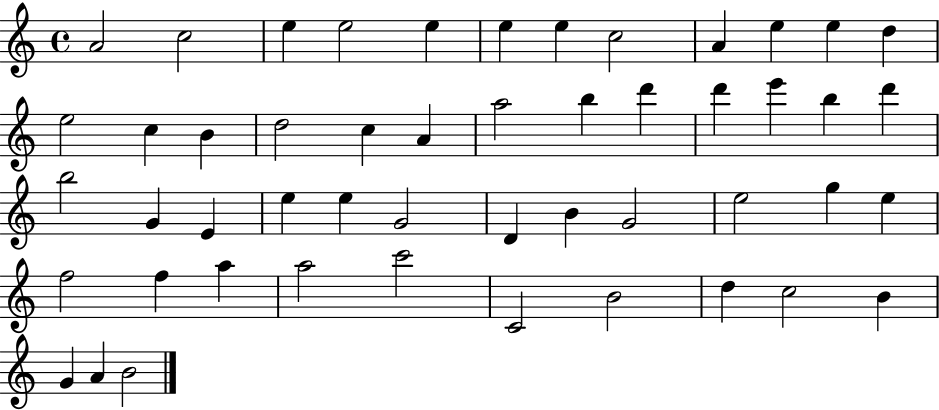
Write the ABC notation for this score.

X:1
T:
M:C
L:1/8
K:C
A4 c4 | e2 e4 e2 | e2 e2 c4 | A2 e2 e2 d2 |
e4 c2 B2 | d4 c2 A2 | a4 b2 d'2 | d'2 e'2 b2 d'2 |
b4 G2 E2 | e2 e2 G4 | D2 B2 G4 | e4 g2 e2 |
f4 f2 a2 | a4 c'4 | C4 B4 | d2 c4 B2 |
G2 A2 B4 |]